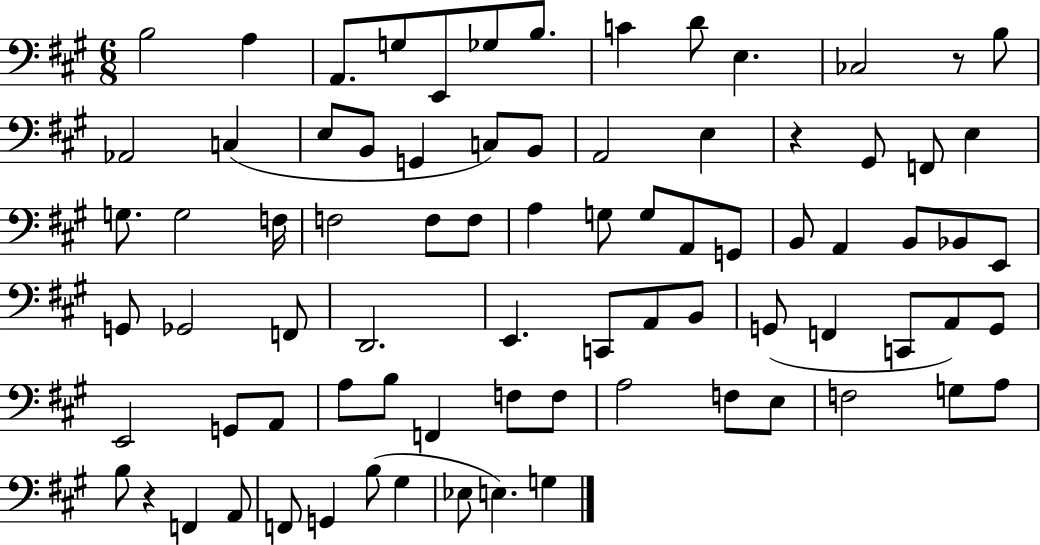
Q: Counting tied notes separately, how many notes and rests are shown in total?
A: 80